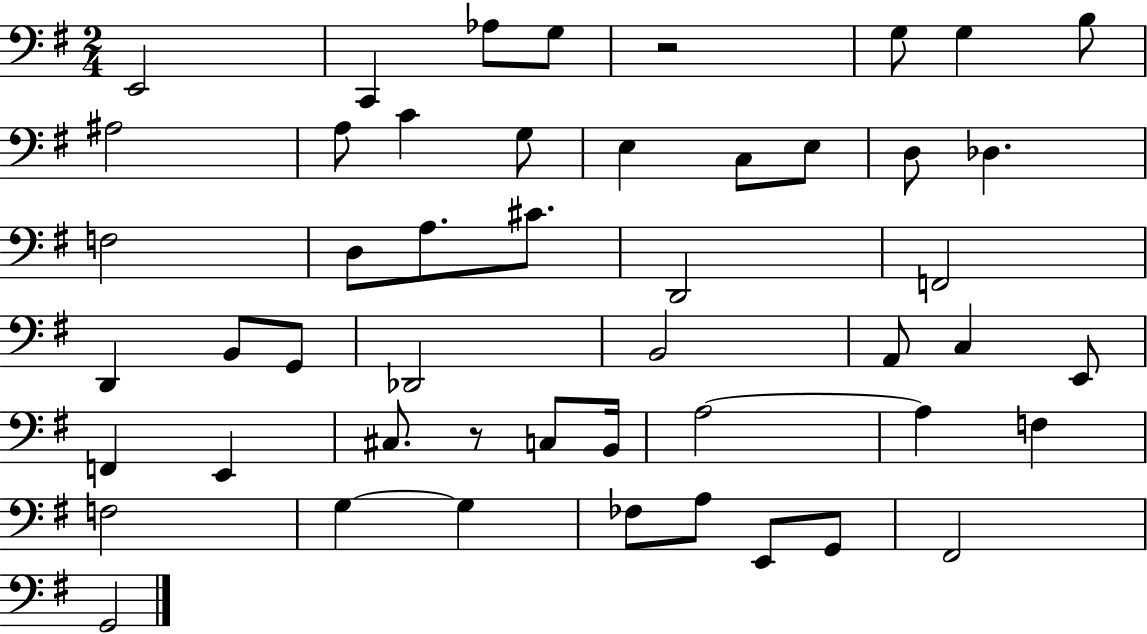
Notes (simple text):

E2/h C2/q Ab3/e G3/e R/h G3/e G3/q B3/e A#3/h A3/e C4/q G3/e E3/q C3/e E3/e D3/e Db3/q. F3/h D3/e A3/e. C#4/e. D2/h F2/h D2/q B2/e G2/e Db2/h B2/h A2/e C3/q E2/e F2/q E2/q C#3/e. R/e C3/e B2/s A3/h A3/q F3/q F3/h G3/q G3/q Fb3/e A3/e E2/e G2/e F#2/h G2/h